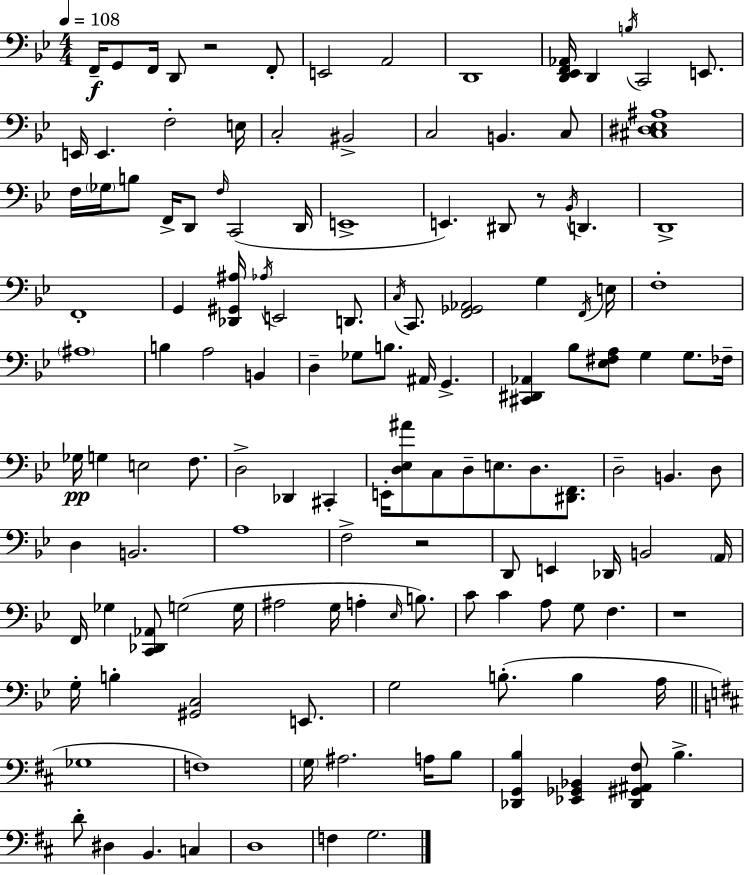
F2/s G2/e F2/s D2/e R/h F2/e E2/h A2/h D2/w [D2,Eb2,F2,Ab2]/s D2/q {B3/s} C2/h E2/e. E2/s E2/q. F3/h E3/s C3/h B#2/h C3/h B2/q. C3/e [C#3,D#3,Eb3,A#3]/w F3/s Gb3/s B3/e F2/s D2/e {F3/s} C2/h D2/s E2/w E2/q. D#2/e R/e {Bb2/s} D2/q. D2/w F2/w G2/q [Db2,G#2,A#3]/s {Ab3/s} E2/h D2/e. {C3/s} C2/e. [F2,Gb2,Ab2]/h G3/q {F2/s} E3/s F3/w A#3/w B3/q A3/h B2/q D3/q Gb3/e B3/e. A#2/s G2/q. [C#2,D#2,Ab2]/q Bb3/e [Eb3,F#3,A3]/e G3/q G3/e. Fb3/s Gb3/s G3/q E3/h F3/e. D3/h Db2/q C#2/q E2/s [D3,Eb3,A#4]/e C3/e D3/e E3/e. D3/e. [D#2,F2]/e. D3/h B2/q. D3/e D3/q B2/h. A3/w F3/h R/h D2/e E2/q Db2/s B2/h A2/s F2/s Gb3/q [C2,Db2,Ab2]/e G3/h G3/s A#3/h G3/s A3/q {Eb3/s} B3/e. C4/e C4/q A3/e G3/e F3/q. R/w G3/s B3/q [G#2,C3]/h E2/e. G3/h B3/e. B3/q A3/s Gb3/w F3/w G3/s A#3/h. A3/s B3/e [Db2,G2,B3]/q [Eb2,Gb2,Bb2]/q [Db2,G#2,A#2,F#3]/e B3/q. D4/e D#3/q B2/q. C3/q D3/w F3/q G3/h.